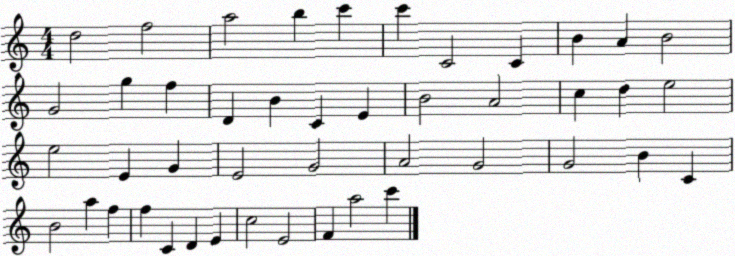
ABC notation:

X:1
T:
M:4/4
L:1/8
K:C
d4 f4 | a4 b2 c'2 | c'2 C4 C2 | B2 A2 B4 |
G4 g2 f2 | D2 B2 C2 E2 | B4 A4 | c2 d2 e4 |
e4 E2 G2 | E4 G4 | A4 G4 | G4 B2 C2 |
B4 a2 f2 | f2 C2 D2 E2 | c4 E4 | F2 a4 c'2 |]